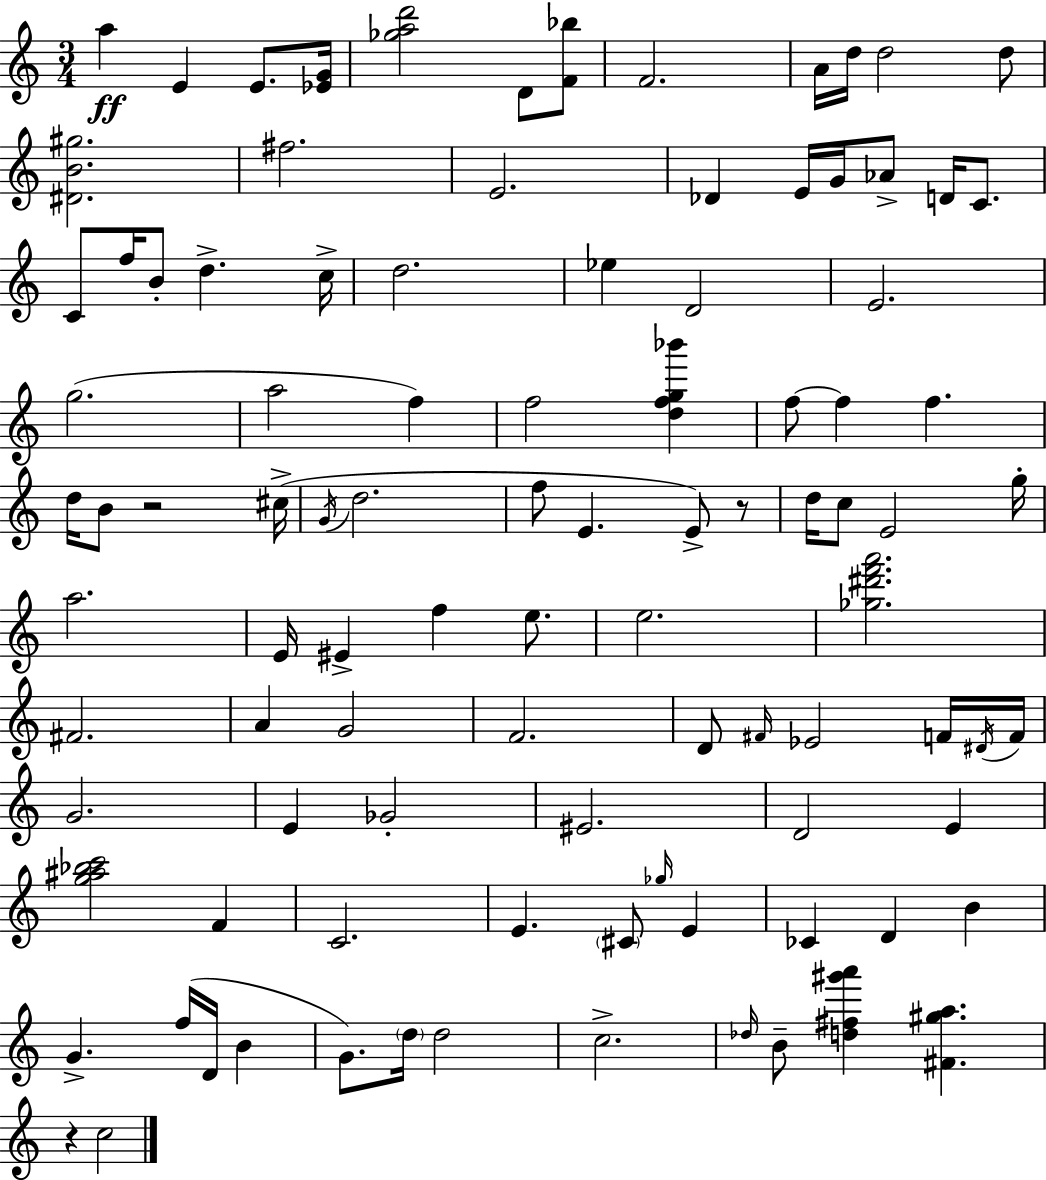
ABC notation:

X:1
T:
M:3/4
L:1/8
K:Am
!ff!a2 E2 E3/2 [_EG]/2 | [_gad']4 D [F_b] | F6 | A/2 d/2 d4 d |
[^DB^g]6 | ^f6 | E6 | _D2 E/2 G/2 !accent!_A =D/2 C3/2 |
C f/2 .B !accent!d3 !accent!c/2 | d6 | _e2 D4 | E6 |
(g6 | a4 f2) | f4 [dfg_b']2 | f- f2 f3 |
d/2 B z4 (!accent!^c/2 | {/G/2} d6 | f E3 !accent!E) z | d/2 c E4 .g/2 |
a6 | E/2 !accent!^E2 f2 =e3/2 | e6 | [_g^d'f'a']6 |
^F6 | A2 G4 | F6 | D {^F/2} _E4 =F/2 {/^D/2} =F/2 |
G6 | E2 ._G4 | ^E6 | D4 E2 |
[g^a_bc']4 F2 | C6 | E3 ^C {_g/2} E2 | _C2 D2 B2 |
!accent!G3 (f/2 D/2 B2 | G3/2) d/2 d4 | !accent!c6 | {_d/2} !tenuto!B [=d^f^g'a']2 [^F^ga]3 |
z2 c4 |]